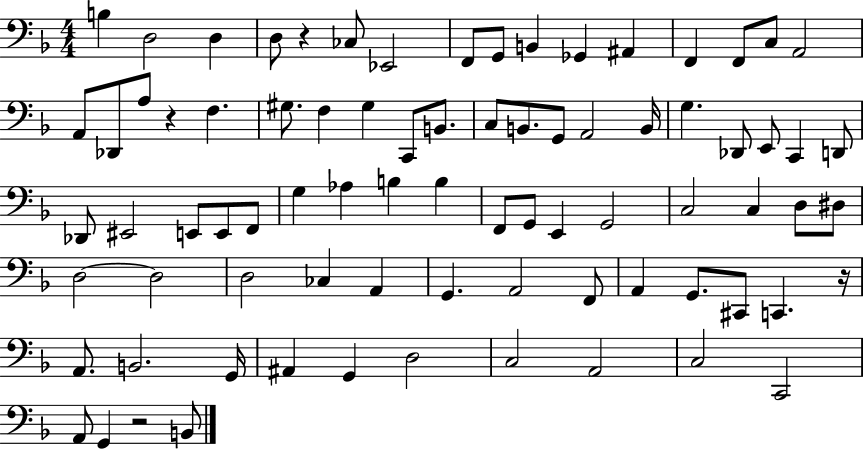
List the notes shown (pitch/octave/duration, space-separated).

B3/q D3/h D3/q D3/e R/q Cb3/e Eb2/h F2/e G2/e B2/q Gb2/q A#2/q F2/q F2/e C3/e A2/h A2/e Db2/e A3/e R/q F3/q. G#3/e. F3/q G#3/q C2/e B2/e. C3/e B2/e. G2/e A2/h B2/s G3/q. Db2/e E2/e C2/q D2/e Db2/e E#2/h E2/e E2/e F2/e G3/q Ab3/q B3/q B3/q F2/e G2/e E2/q G2/h C3/h C3/q D3/e D#3/e D3/h D3/h D3/h Cb3/q A2/q G2/q. A2/h F2/e A2/q G2/e. C#2/e C2/q. R/s A2/e. B2/h. G2/s A#2/q G2/q D3/h C3/h A2/h C3/h C2/h A2/e G2/q R/h B2/e